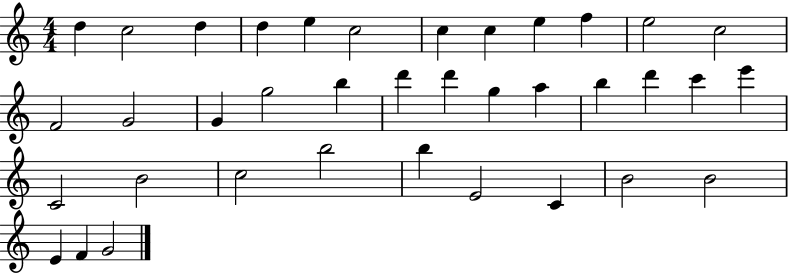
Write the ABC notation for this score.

X:1
T:
M:4/4
L:1/8
K:C
d2 c4 d2 | d2 e2 c4 | c2 c2 e2 f2 | e4 c4 |
F4 G4 | G2 g4 b2 | d'2 d'2 g2 a2 | b2 d'2 c'2 e'2 |
C4 B4 | c4 b4 | b2 E4 C2 | B4 B4 |
E2 F2 G4 |]